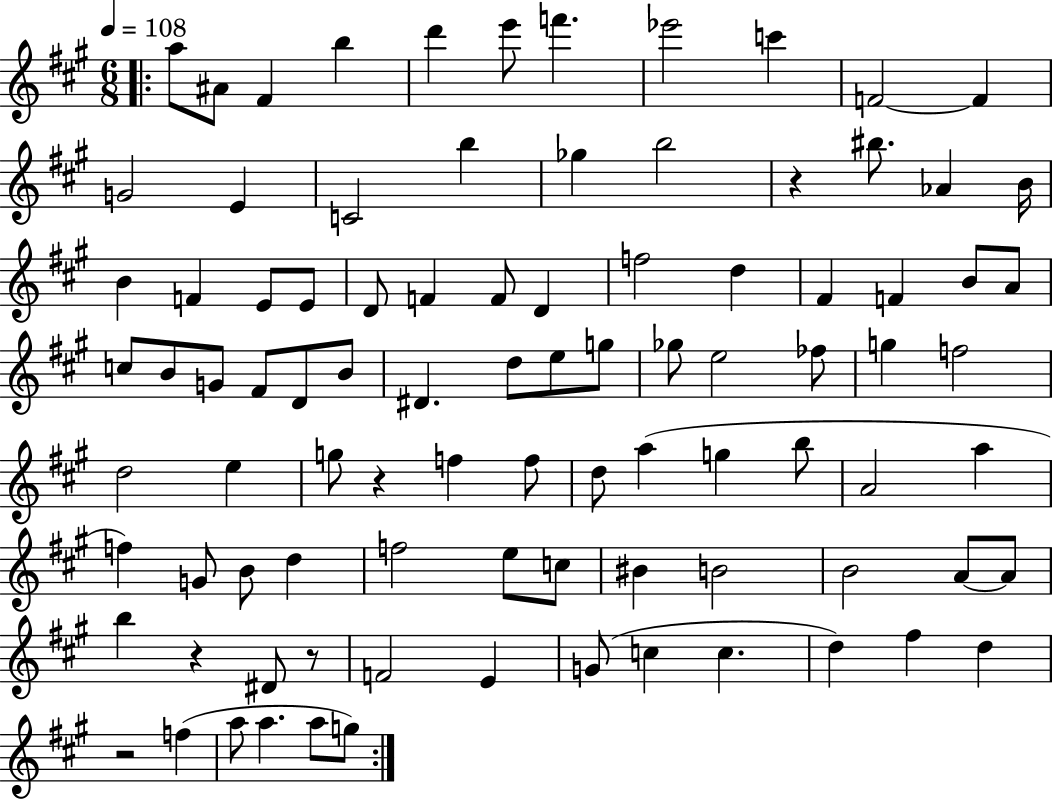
A5/e A#4/e F#4/q B5/q D6/q E6/e F6/q. Eb6/h C6/q F4/h F4/q G4/h E4/q C4/h B5/q Gb5/q B5/h R/q B#5/e. Ab4/q B4/s B4/q F4/q E4/e E4/e D4/e F4/q F4/e D4/q F5/h D5/q F#4/q F4/q B4/e A4/e C5/e B4/e G4/e F#4/e D4/e B4/e D#4/q. D5/e E5/e G5/e Gb5/e E5/h Fb5/e G5/q F5/h D5/h E5/q G5/e R/q F5/q F5/e D5/e A5/q G5/q B5/e A4/h A5/q F5/q G4/e B4/e D5/q F5/h E5/e C5/e B#4/q B4/h B4/h A4/e A4/e B5/q R/q D#4/e R/e F4/h E4/q G4/e C5/q C5/q. D5/q F#5/q D5/q R/h F5/q A5/e A5/q. A5/e G5/e